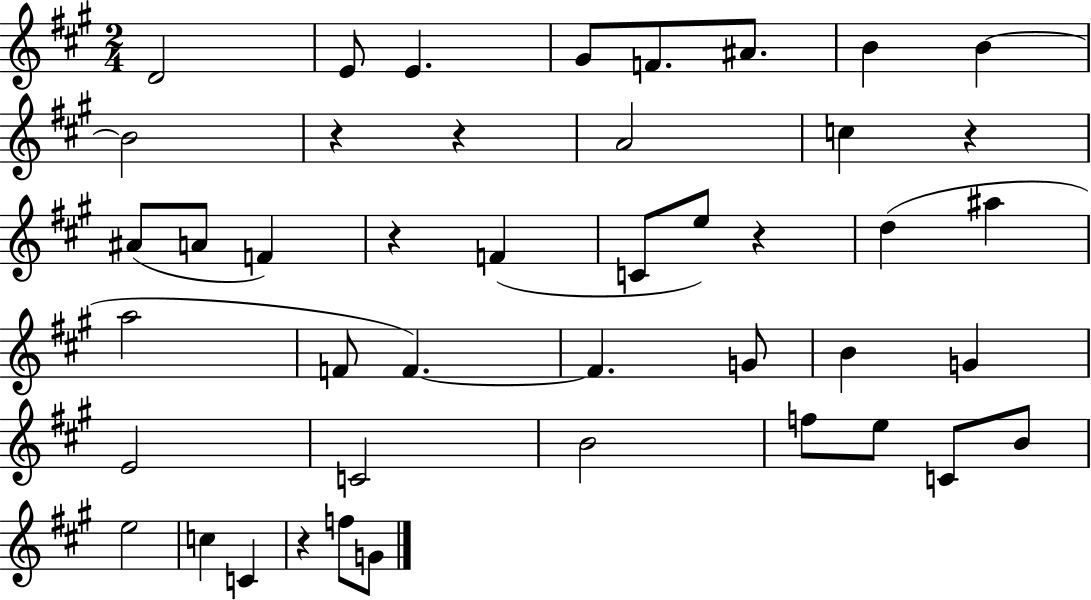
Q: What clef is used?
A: treble